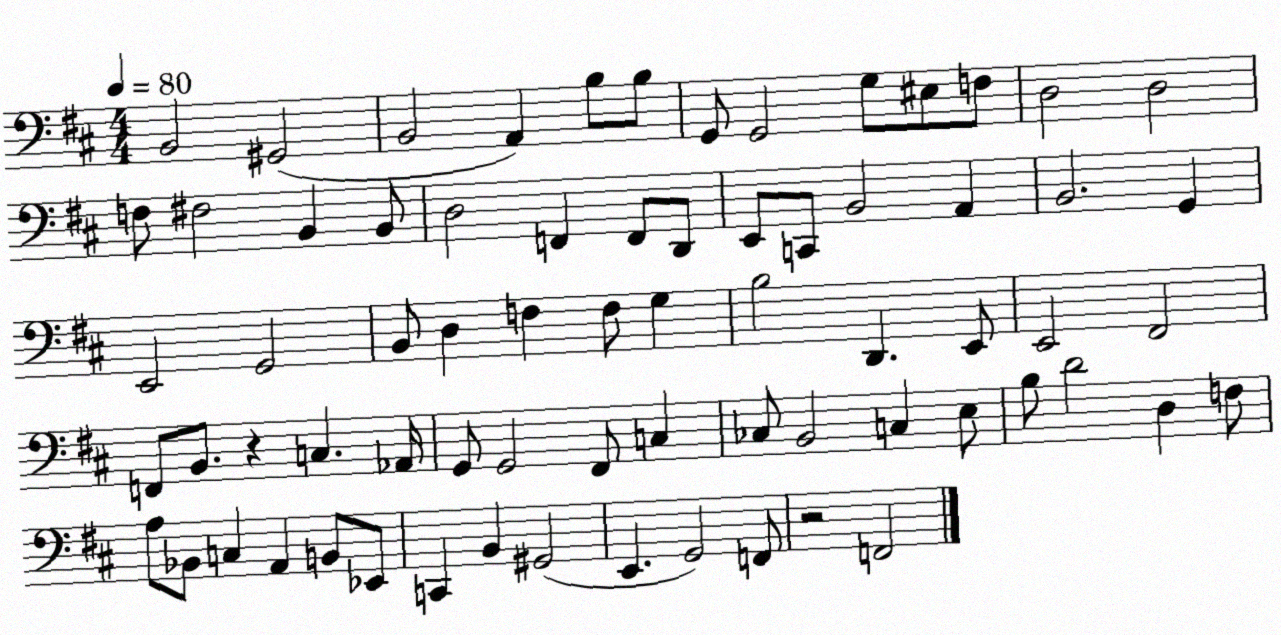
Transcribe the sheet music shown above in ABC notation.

X:1
T:
M:4/4
L:1/8
Q:1/4=80
K:D clef=bass
B,,4 (^G,,4 | B,,4 A,,2) B, B, | G,, G,,4 G, ^E, =F, | D,4 D,4 |
=F, ^F,4 B,,2 B,, | D,4 =F,,2 =F,, D,, | E,, =C,, B,,4 A,,2 | B,,6 G,,2 |
E,,4 G,,4 | B,, D,2 =F,2 =F, G,2 | B,4 D,,3 E,, | E,,4 F,,4 |
=F,, B,,3/2 z2 =C,3 _A,,/2 | G,, G,,4 F,, =C,2 | _C, B,,4 =C,2 E, | B, D4 D,2 =F, |
A, _B,, =C,2 A,,2 =B,, _E,, | =C,,2 B,,2 (^G,,4 | E,,3 G,,4) =F,, | z4 =F,,4 |]